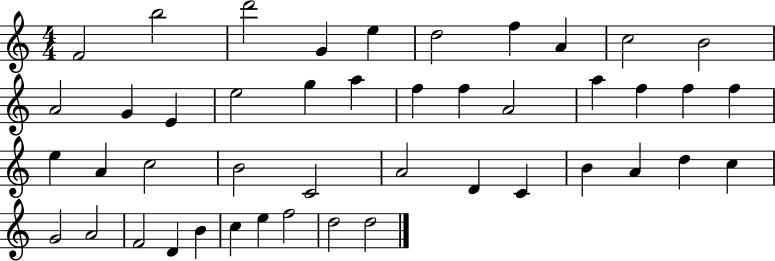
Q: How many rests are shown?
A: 0